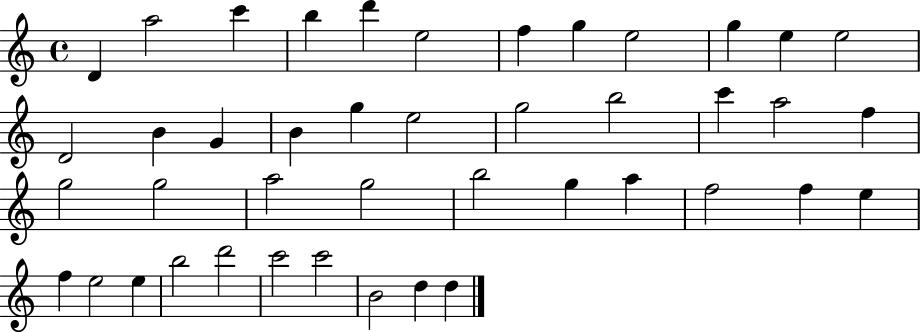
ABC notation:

X:1
T:
M:C
L:1/8
K:C
D2 a4 c'2 | b2 d'2 e4 | f2 g2 e4 | g2 e2 e4 |
D4 B2 G2 | B2 g2 e4 | g4 b4 | c'2 a4 f2 |
g4 g4 | a4 g4 | b4 g2 a2 | f4 f2 e2 |
f2 e4 e2 | b4 d'4 | c'4 c'4 | B4 d2 d2 |]